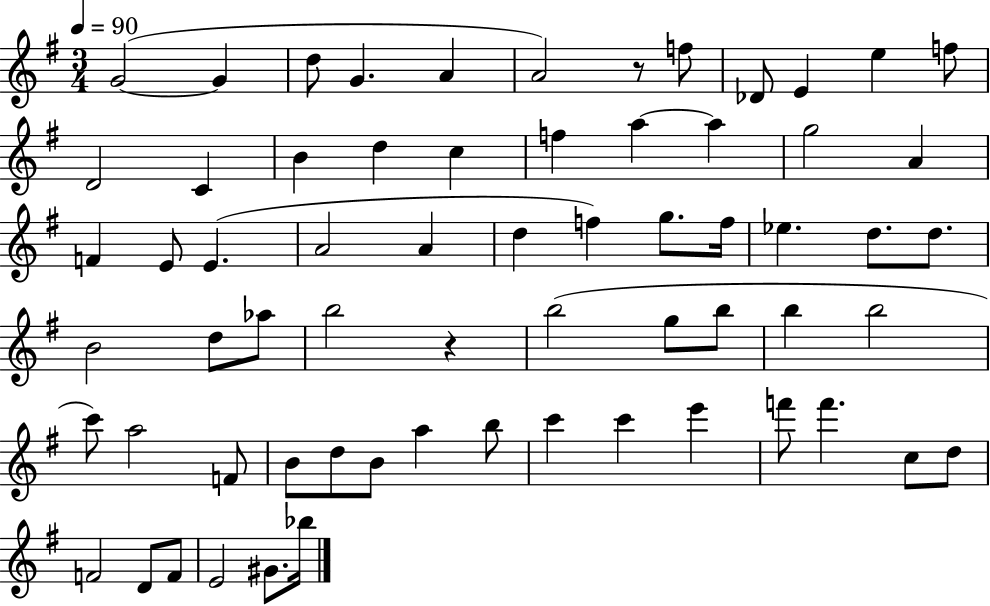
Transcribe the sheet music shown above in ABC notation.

X:1
T:
M:3/4
L:1/8
Q:1/4=90
K:G
(G4- G2 | d G3 A2 | A4) z =f | _D E2 e2 =f |
D4 C2 | B2 d2 c2 | =f2 a2- a2 | g4 A2 |
=F2 E (E3 | A4 A2 | d2 =f2) g3/2 =f/2 | _e3 d3/2 d3/2 |
B4 d _a | b4 z2 | (b4 g b | b2 b4 |
c') a4 =F | B d B a2 b | c'2 c'2 e'2 | =f' =f'3 c d |
=F4 D =F | E4 ^G3/2 _b/2 |]